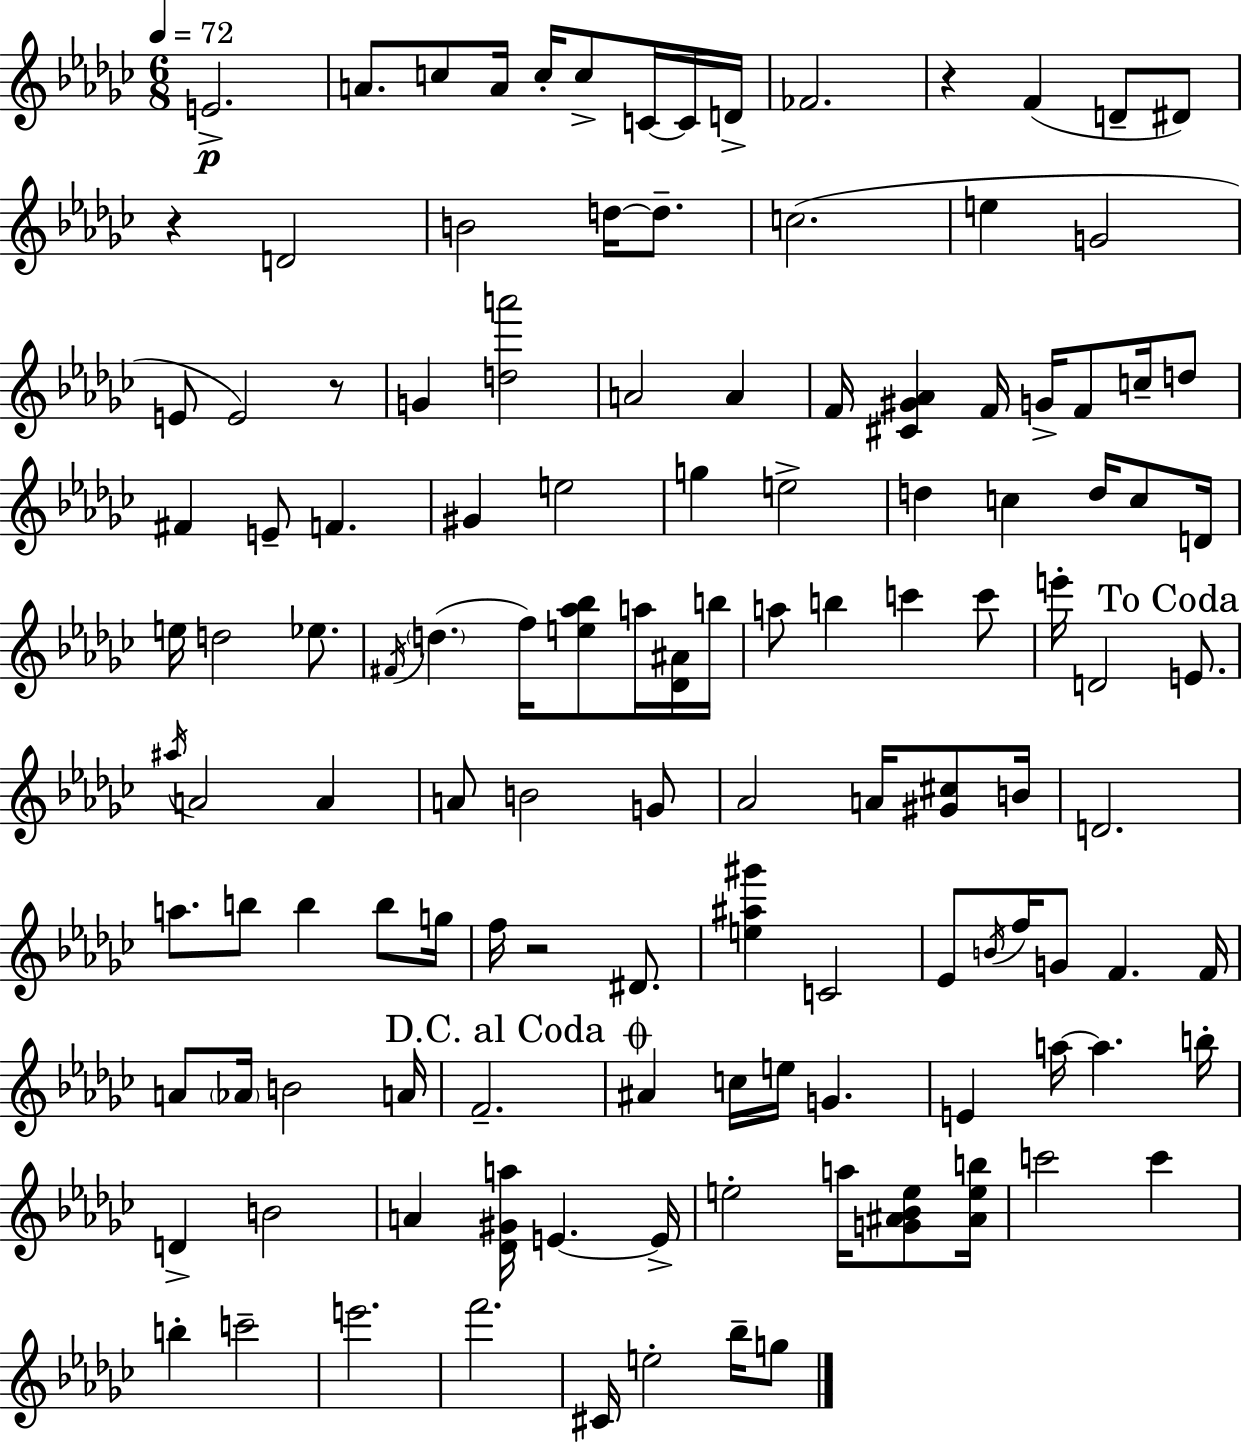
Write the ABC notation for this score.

X:1
T:
M:6/8
L:1/8
Q:1/4=72
K:Ebm
!p!!accent!=E6 | =A3/2 =c =A/2 .=c/2 !accent!=c =C/2- =C/2 !accent!=D/2 | _F6 | z2 (F2 !tenuto!=D ^D) |
z2 =D4 | =B4 =d/2- !tenuto!=d3/2 | (=c6 | =e2 =G4 |
=E =E4) z | =G2 [=d=a']4 | =A4 =A2 | F/2 [^C^GA]2 F/2 !accent!=G/2 F !tenuto!=c/2 =d |
^F2 !tenuto!=E =F3 | ^G2 =e4 | =g2 !accent!=e4 | =d2 =c2 =d/2 =c =D/2 |
=e/2 =d4 _e3/2 | {/^F/2} (=d3 =f/2) [=eab] =a/2 [_D^A]/2 =b/2 | =a =b2 =c'2 =c' | .=e'/2 =D4 =E3/2 "^To Coda"|
{/^a/2} =A4 =A2 | =A =B4 =G | A4 =A/2 [^G^c] =B/2 | =D6 |
=a3/2 =b =b2 =b =g/2 | f/2 z4 ^D3/2 | [=e^a^g']2 =C4 | E {/=B/2} f/2 =G F3 F/2 |
=A _A/2 =B4 =A/2 | !tenuto!F6 "^D.C. al Coda"| !coda!^A2 =c/2 =e/2 =G3 | =E2 =a/2- =a3 .=b/2 |
!accent!=D2 =B4 | =A2 [D^G=a]/2 =E3- !accent!=E/2 | .=e4 =a/2 [=G^AB=e] [^A=e=b]/2 | =c'4 =c'2 |
.=b2 !tenuto!=c'4 | =e'6 | f'6 | ^C/2 .=e4 !tenuto!b/2 =g |]